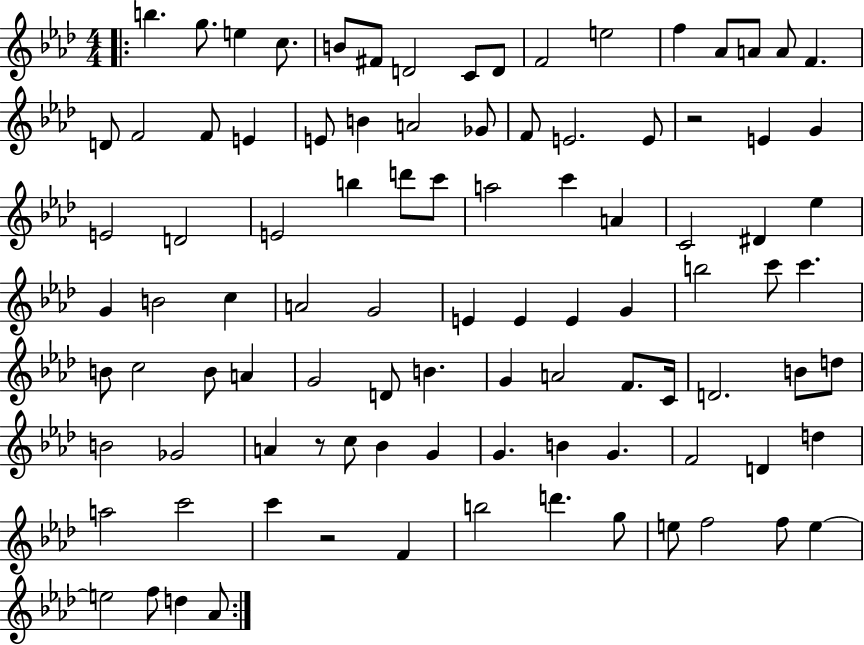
B5/q. G5/e. E5/q C5/e. B4/e F#4/e D4/h C4/e D4/e F4/h E5/h F5/q Ab4/e A4/e A4/e F4/q. D4/e F4/h F4/e E4/q E4/e B4/q A4/h Gb4/e F4/e E4/h. E4/e R/h E4/q G4/q E4/h D4/h E4/h B5/q D6/e C6/e A5/h C6/q A4/q C4/h D#4/q Eb5/q G4/q B4/h C5/q A4/h G4/h E4/q E4/q E4/q G4/q B5/h C6/e C6/q. B4/e C5/h B4/e A4/q G4/h D4/e B4/q. G4/q A4/h F4/e. C4/s D4/h. B4/e D5/e B4/h Gb4/h A4/q R/e C5/e Bb4/q G4/q G4/q. B4/q G4/q. F4/h D4/q D5/q A5/h C6/h C6/q R/h F4/q B5/h D6/q. G5/e E5/e F5/h F5/e E5/q E5/h F5/e D5/q Ab4/e